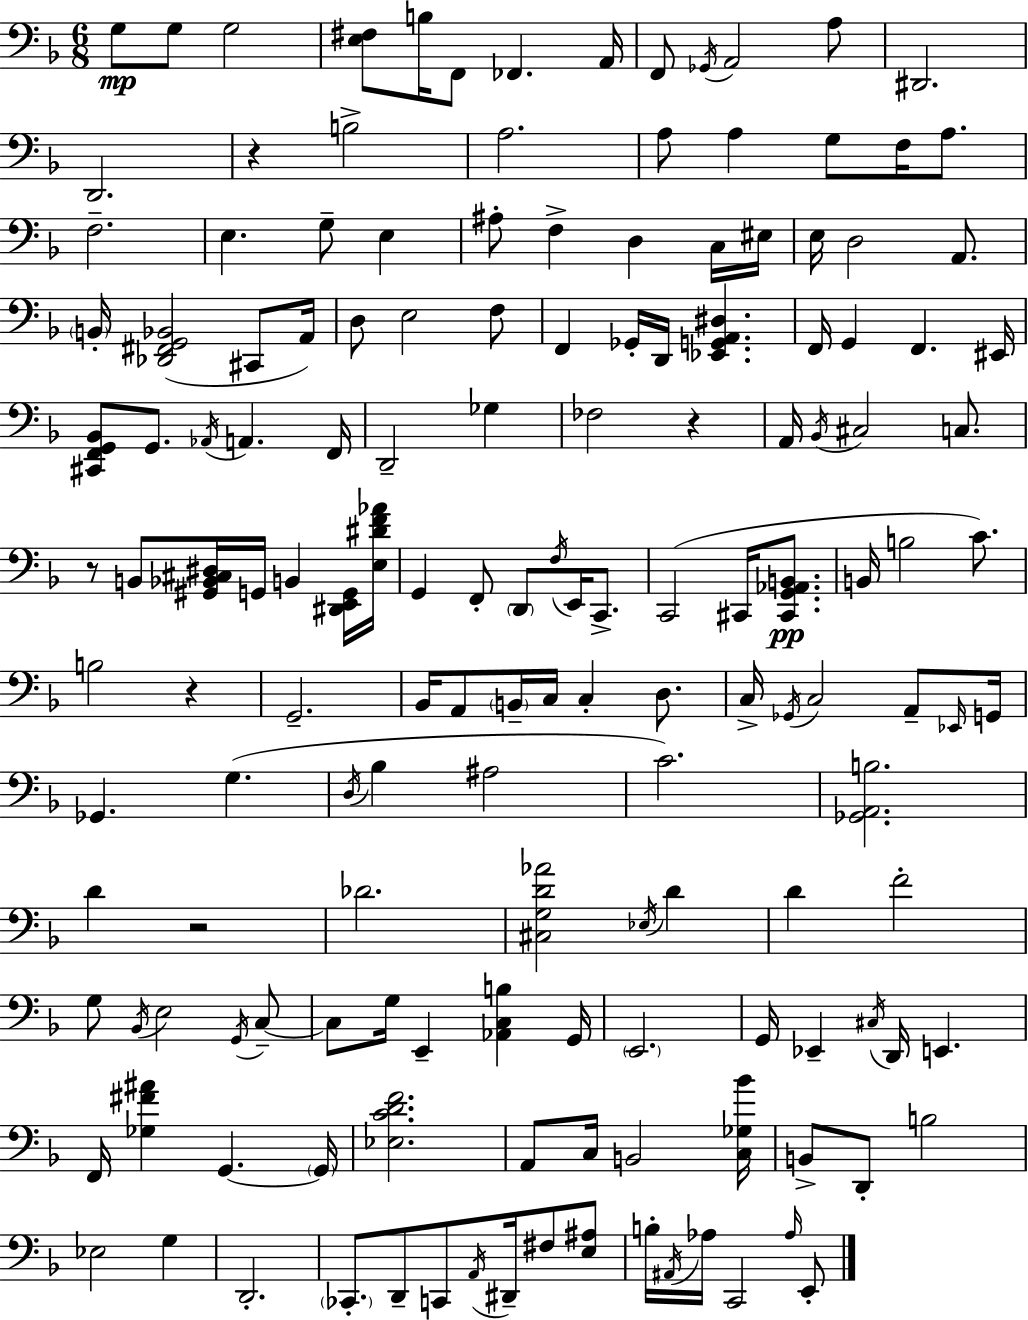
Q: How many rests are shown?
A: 5